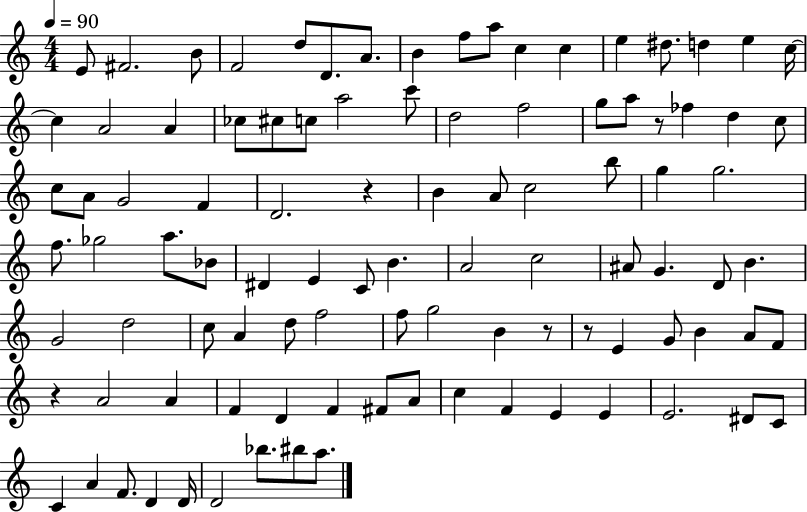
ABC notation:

X:1
T:
M:4/4
L:1/8
Q:1/4=90
K:C
E ^F6 B | F4 d D3/2 A3/2 | B2 f a c2 c2 | e2 ^d3/2 =d2 e2 c/2- |
c2 A4 A2 | _c ^c =c a4 =c' | d4 f4 | g a z _f2 d2 c |
c A G4 F2 | D6 z2 | B2 A c4 b | g2 g6 |
f3/2 _g4 a3/2 _B | ^D2 E2 C B3 | A4 c4 | ^A G3 D B3 |
G4 d4 | c A2 d f4 | f g4 B2 z | z E2 G B2 A F |
z2 A4 A2 | F2 D2 F2 ^F A | c2 F2 E2 E2 | E6 ^D C |
C2 A2 F3/2 D2 D/2 | D4 _b3/2 ^b a3/2 |]